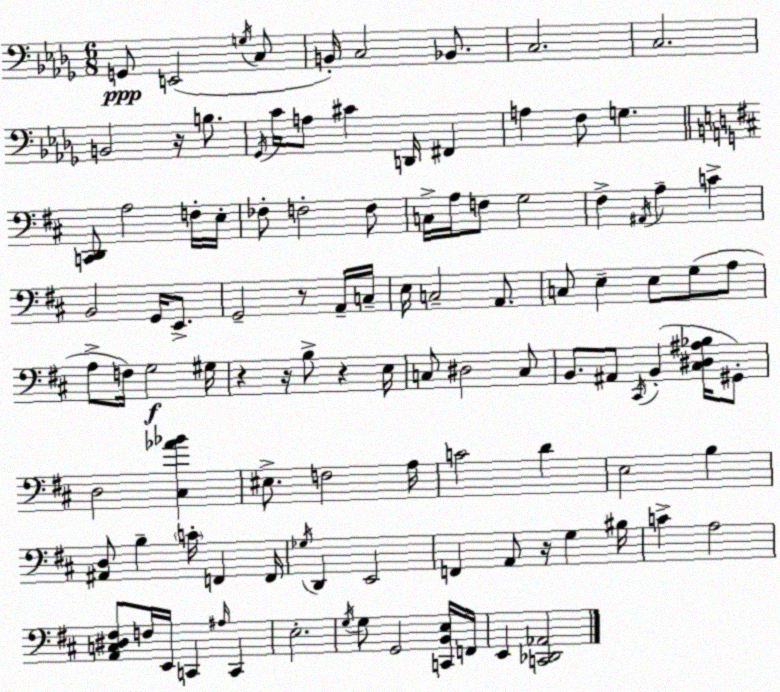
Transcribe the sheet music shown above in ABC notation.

X:1
T:
M:6/8
L:1/8
K:Bbm clef=bass
!ppp!=G,, (=E,,4 {/=G,/2} C, | .=B,,/2) C,4 _B,,3/2 | C,6 | C,6 |
=B,,4 z/2 =B,3/2 | {/G,,/2} C/2 =A, ^C2 =D,,/2 ^F,,2 | =A,2 F, =G,3 ||
K:D clef=bass
[=C,,D,,] A,4 .=F,/2 .E,/2 | ._F, .=F,4 =F, | !accent!=C,/2 A,/2 =F, G,4 | !accent!F,2 {/^A,,/2} !tenuto!=A,2 !accent!=C2 |
B,,4 G,,/2 !accent!E,,3/2 | !tenuto!G,,4 z !tenuto!A,,/2 !tenuto!=C,/2 | E,/2 !tenuto!=C,4 A,,3/2 | =C, !tenuto!E,2 E, (G, A, |
!accent!A, =F,/2) !f!G,4 ^G,/2 | z2 z/2 !accent!B, z2 E,/2 | =C, ^D,4 =C, | B,,3/2 ^A,, {/C,,/2} (.B,,2 [C,^D,^A,_B,]/2 .^G,,) |
D,4 [C,_A_B]2 | !accent!^E,3/2 =F,4 A,/2 | =C4 D2 | E,4 B,2 |
[^A,,D,] !tenuto!B,2 .=C/2 =F,,2 =F,,/2 | {/_G,/2} D,,2 E,,4 | =F,,2 A,, z/2 G,2 ^B,/2 | !accent!=C2 A,4 |
[A,,=C,^D,F,] =F,/2 E,,/2 =C,,2 {^A,/2} =C,,2 | .E,6 | {/G,/2} G, G,,4 [=C,,B,,E,]/2 =F,,/2 | E,,2 [=C,,_D,,_A,,]4 |]